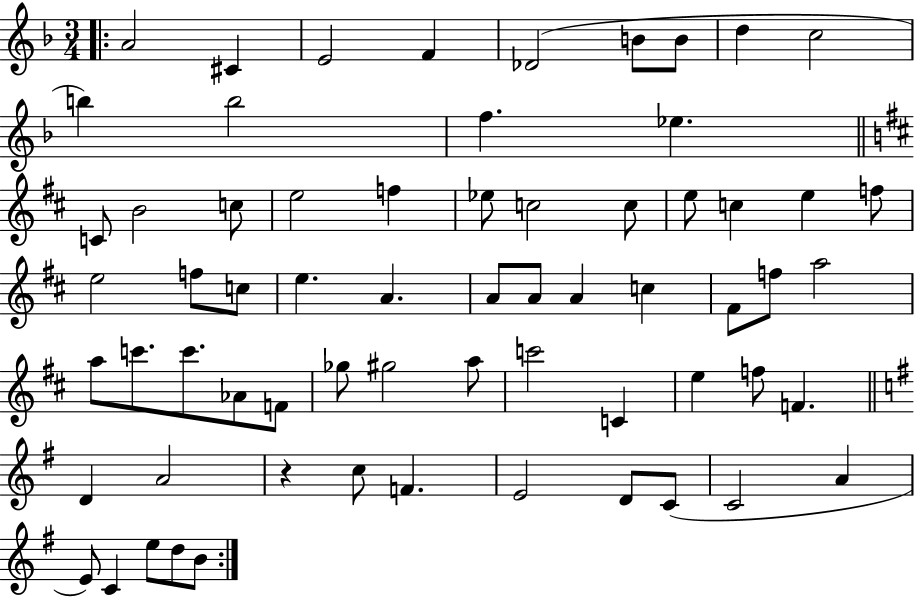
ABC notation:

X:1
T:
M:3/4
L:1/8
K:F
|: A4 ^C2 | E4 F2 | (_D4 =B =B | d2 c4 |
=b2) =b4 | f3 _e3 ||
K:D
=C B4 =c | e4 =f2 | _e =c4 =c | e =c2 e2 =f |
e4 =f =c | e3 A3 | A A A2 =c2 | F =f a4 |
a =c'3/2 =c'3/2 _A =F | _g ^g4 a | =c'4 =C2 | e2 =f =F3 ||
K:Em
D2 A4 | z2 c =F3 | E4 D (C | C4 A2 |
E) C2 e d B :|